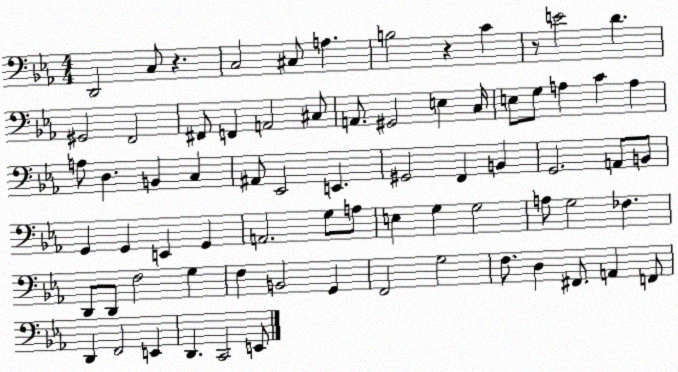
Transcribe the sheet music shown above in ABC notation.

X:1
T:
M:4/4
L:1/8
K:Eb clef=bass
D,,4 C, z3 | C,4 ^C, =A,3 | =B,4 z2 C2 | z =E4 D3 |
^G,,4 F,,4 | ^F,, =F,,2 =A,,4 ^C, | =A,,3/2 ^G,,4 =E,2 C,/2 | =E, G, =A,2 C2 =A,2 |
=A, D,3 =B,,2 C,2 | ^A,, E,,4 =E,,3 | ^G,,4 F,,2 =B,,2 | G,,6 =A,, =B,, |
G,,2 G,,2 =E,,2 G,,2 | =A,,6 G, =A, | =E,2 G,2 G,4 | =A, G,4 _F,3 |
D,, D,, F,4 G,2 | F,2 =B,,4 G,,2 | F,,4 G,4 | F,3/2 D,2 ^F,,3/2 =A,,2 =F,, |
D,,2 F,,4 =E,,2 | D,,3 C,,4 =E,, |]